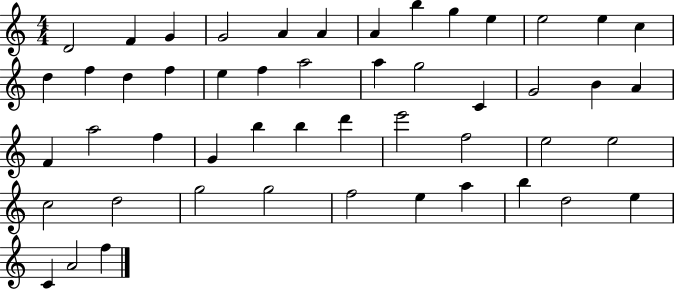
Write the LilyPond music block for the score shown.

{
  \clef treble
  \numericTimeSignature
  \time 4/4
  \key c \major
  d'2 f'4 g'4 | g'2 a'4 a'4 | a'4 b''4 g''4 e''4 | e''2 e''4 c''4 | \break d''4 f''4 d''4 f''4 | e''4 f''4 a''2 | a''4 g''2 c'4 | g'2 b'4 a'4 | \break f'4 a''2 f''4 | g'4 b''4 b''4 d'''4 | e'''2 f''2 | e''2 e''2 | \break c''2 d''2 | g''2 g''2 | f''2 e''4 a''4 | b''4 d''2 e''4 | \break c'4 a'2 f''4 | \bar "|."
}